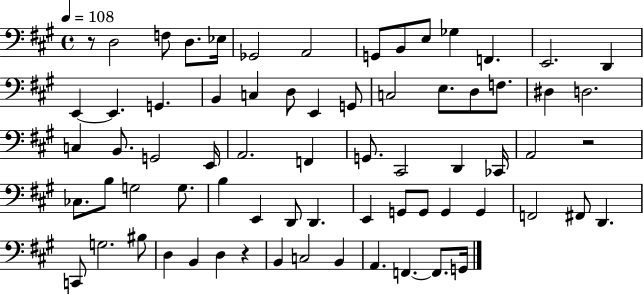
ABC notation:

X:1
T:
M:C
L:1/8
Q:1/4=108
K:A clef=bass
z D,4 =F, D,3/2 _E,/2 | _G,,4 A,,4 | =G,, B,, E, _G,2 =F,,3 | E,,6 D,,2 |
E,,2- E,,3 =G,,3 | B,,2 =C,2 D, E,,2 =G,, | =C,4 E,3/2 D, =F,3/2 | ^D,2 =D,6 |
=C,2 B,,3/2 =G,,4 E,,/2 | A,,6 =F,,2 | =G,,3/2 C,,4 D,,2 _C,,/2 | A,,4 z4 |
_C,3/2 B, =G,4 =G,3/2 | B,2 E,,2 D,, D,,3 | E,,2 =G,, =G,, =G,,2 =G,,2 | =F,,4 ^F,, D,,3 |
=C,, =G,6 ^B, | D,2 B,,2 D,2 z2 | B,,2 =C,4 B,,2 | A,,3 =F,,3- =F,,3/2 =G,,/2 |]